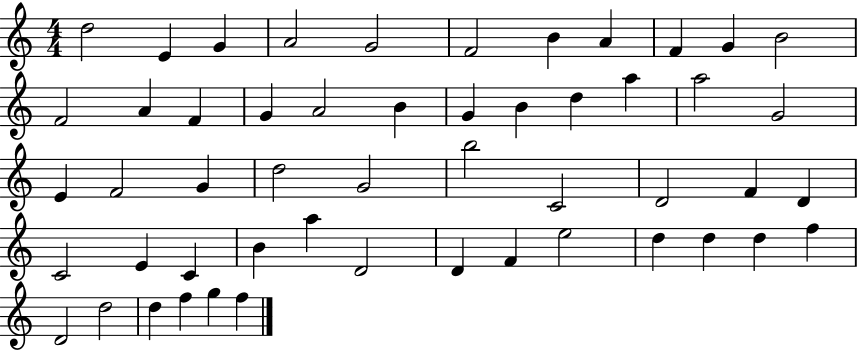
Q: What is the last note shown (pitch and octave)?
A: F5